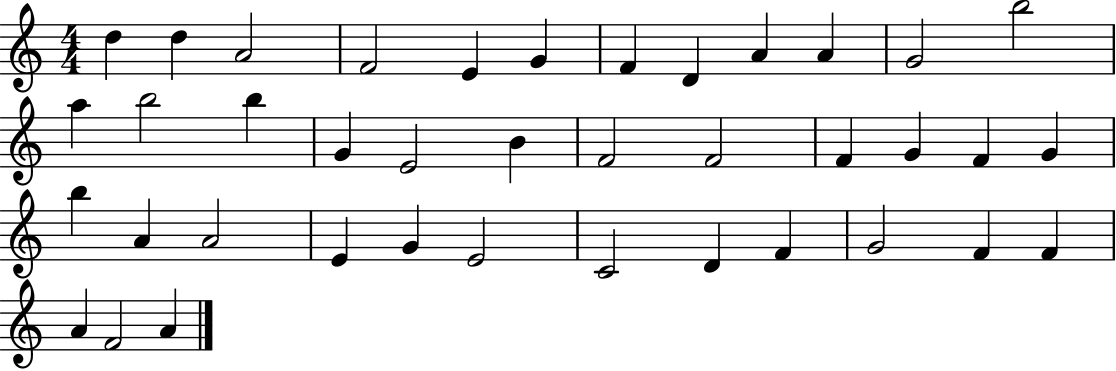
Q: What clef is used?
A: treble